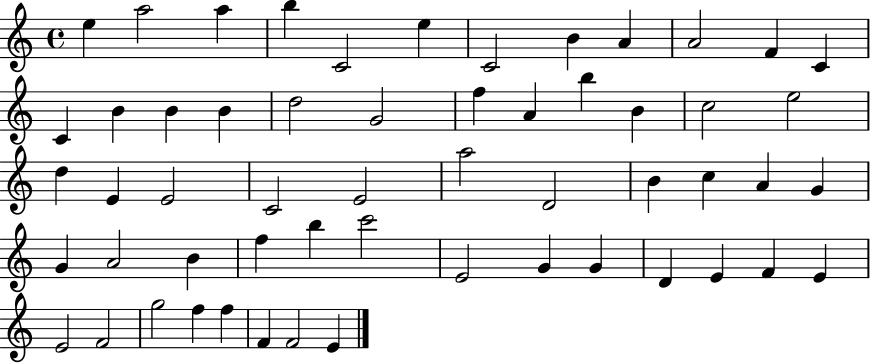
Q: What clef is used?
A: treble